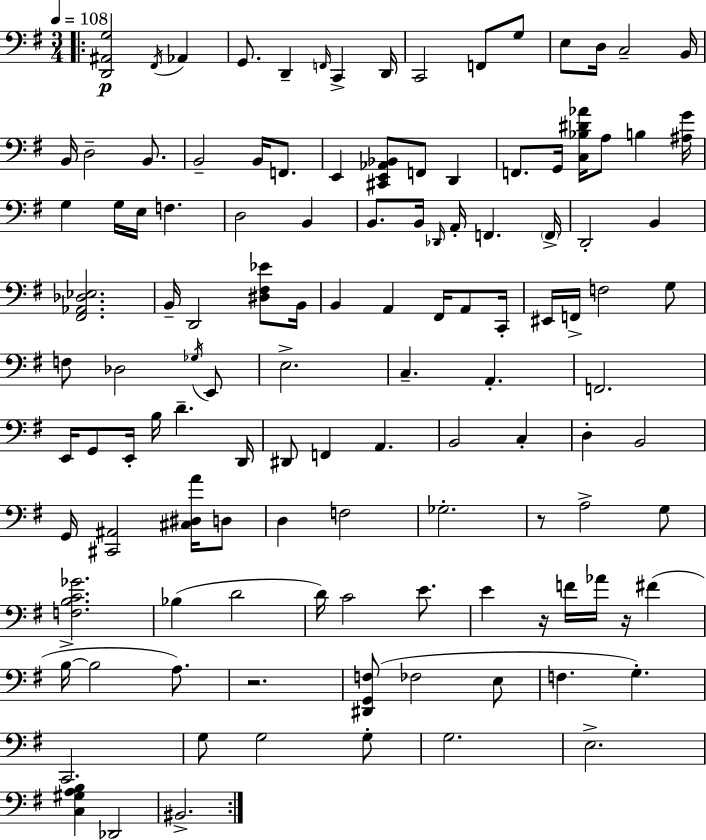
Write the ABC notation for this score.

X:1
T:
M:3/4
L:1/8
Q:1/4=108
K:G clef=bass
|: !p![D,,^A,,G,]4 {/F,,/2} _A,,2 | G,,3/2 !tenuto!D,,2 {=F,,/2} !accent!C,,2 D,,/2 | C,,4 =F,, G, | E, D,/2 !tenuto!C,4 B,,/2 |
B,,/2 !tenuto!D,4 B,,3/2 | !tenuto!B,,4 B,,/2 =F,,3/2 | E,,2 [^C,,E,,_A,,_B,,] =F,, D,,2 | =F,,3/2 G,,/2 [C,_B,^D_A]/2 =A, =B,2 [^A,G]/2 |
G,2 G,/2 E,/2 =F,3 | D,4 B,,2 | B,,3/2 B,,/2 {_D,,/2} .A,,/2 =F,,3 !accent!=F,,/2 | .D,,4 B,,2 |
[F,,_A,,_D,_E,]6 | !tenuto!B,,/2 D,,4 [^D,F,_E] B,,/2 | B,,2 A,,2 F,,/2 A,, .C,,/2 | ^E,,/2 !accent!=F,,/2 =F,4 G, |
=F, _D,4 {/_G,/2} E,, | !accent!E,6 | !tenuto!C,3 .A,,3 | =F,,6 |
E,,/2 G,, .E,,/2 B,/2 !tenuto!D3 D,,/2 | ^D,, =F,,2 A,,3 | B,,4 .C,2 | .D,2 B,,4 |
G,,/2 [^C,,^A,,]4 [^C,^D,=A]/2 =D, | D,2 =F,4 | ._G,6 | z !accent!A,4 G, |
[=F,B,C_G]6 | (_B,2 D4 | D/2) C4 E3/2 | E2 z/2 =F/2 _A/2 z/2 (^F2 |
!accent!B,/2- B,4 A,3/2) | z6 | ([^D,,G,,=F,] _F,4 E, | =F,3 .G,3) |
C,,6 | G, G,4 .G, | G,6 | !accent!E,6 |
[C,^G,A,B,]2 _D,,4 | !accent!^B,,6 :|